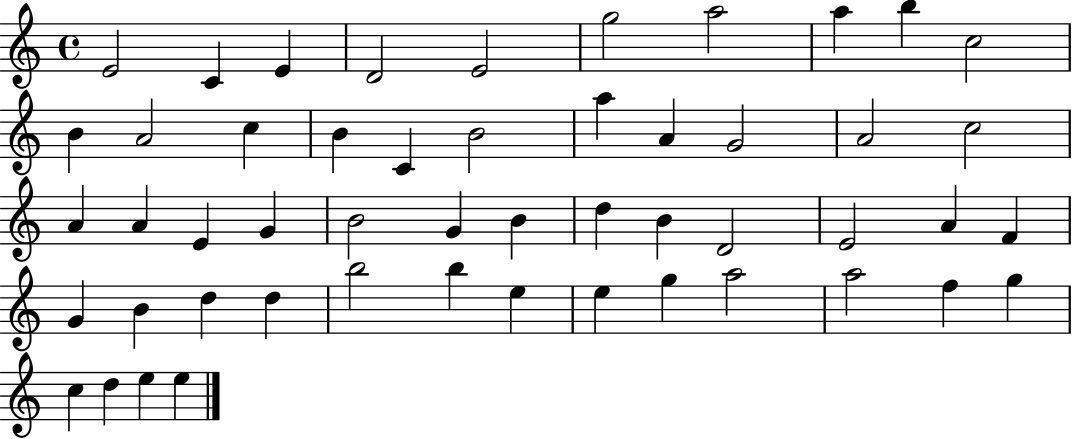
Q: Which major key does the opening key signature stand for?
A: C major